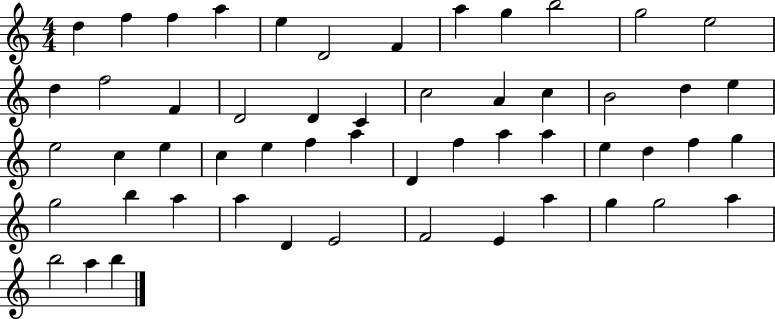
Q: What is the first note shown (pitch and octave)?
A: D5